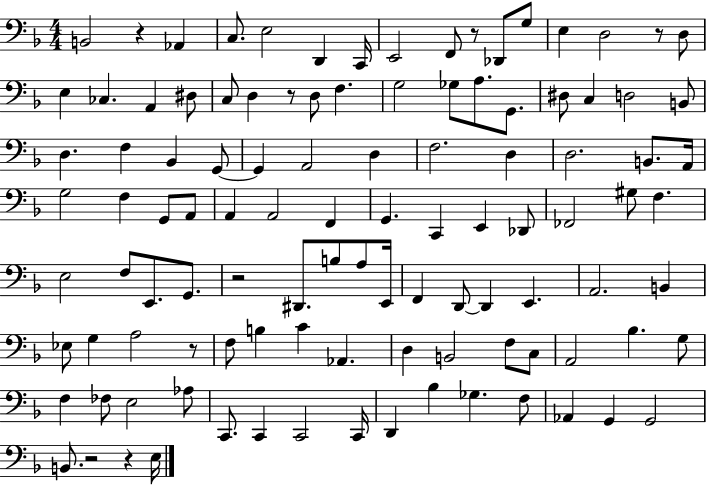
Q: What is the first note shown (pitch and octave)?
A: B2